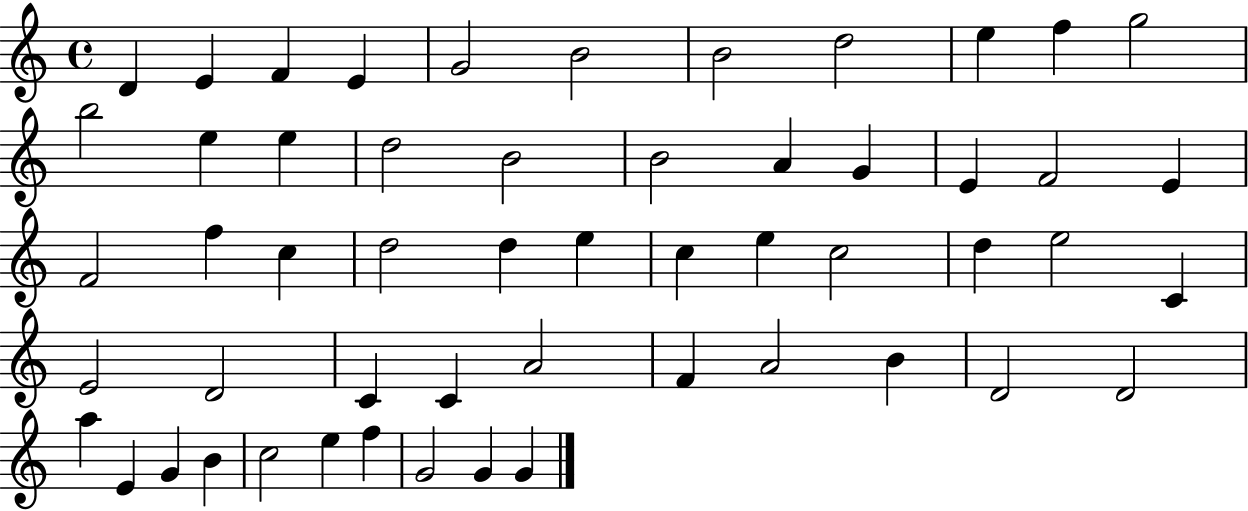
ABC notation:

X:1
T:
M:C
L:1/8
K:C
D2 E2 F2 E2 | G4 B4 | B4 d4 | e2 f2 g4 |
b4 e2 e2 | d4 B4 | B4 A2 G2 | E2 F4 E2 |
F4 f2 c2 | d4 d2 e2 | c2 e2 c4 | d2 e4 C2 |
E4 D4 | C2 C2 A4 | F2 A4 B2 | D4 D4 |
a2 E2 G2 B2 | c4 e2 f2 | G4 G2 G2 |]